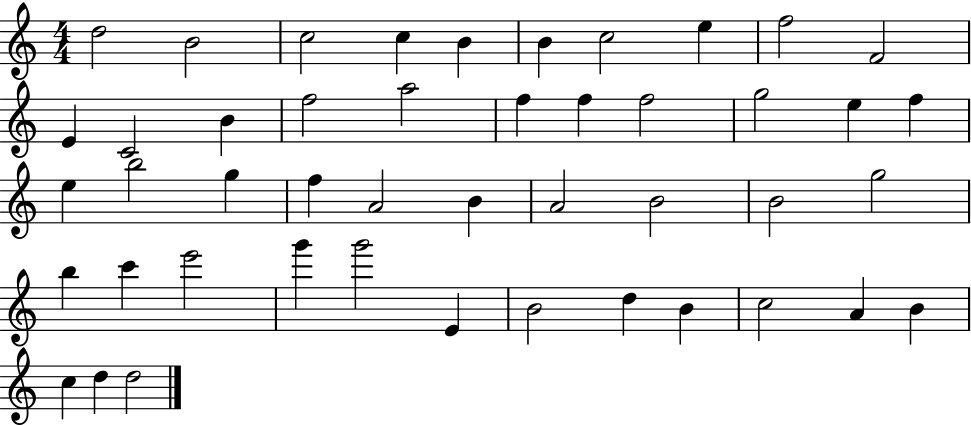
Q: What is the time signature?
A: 4/4